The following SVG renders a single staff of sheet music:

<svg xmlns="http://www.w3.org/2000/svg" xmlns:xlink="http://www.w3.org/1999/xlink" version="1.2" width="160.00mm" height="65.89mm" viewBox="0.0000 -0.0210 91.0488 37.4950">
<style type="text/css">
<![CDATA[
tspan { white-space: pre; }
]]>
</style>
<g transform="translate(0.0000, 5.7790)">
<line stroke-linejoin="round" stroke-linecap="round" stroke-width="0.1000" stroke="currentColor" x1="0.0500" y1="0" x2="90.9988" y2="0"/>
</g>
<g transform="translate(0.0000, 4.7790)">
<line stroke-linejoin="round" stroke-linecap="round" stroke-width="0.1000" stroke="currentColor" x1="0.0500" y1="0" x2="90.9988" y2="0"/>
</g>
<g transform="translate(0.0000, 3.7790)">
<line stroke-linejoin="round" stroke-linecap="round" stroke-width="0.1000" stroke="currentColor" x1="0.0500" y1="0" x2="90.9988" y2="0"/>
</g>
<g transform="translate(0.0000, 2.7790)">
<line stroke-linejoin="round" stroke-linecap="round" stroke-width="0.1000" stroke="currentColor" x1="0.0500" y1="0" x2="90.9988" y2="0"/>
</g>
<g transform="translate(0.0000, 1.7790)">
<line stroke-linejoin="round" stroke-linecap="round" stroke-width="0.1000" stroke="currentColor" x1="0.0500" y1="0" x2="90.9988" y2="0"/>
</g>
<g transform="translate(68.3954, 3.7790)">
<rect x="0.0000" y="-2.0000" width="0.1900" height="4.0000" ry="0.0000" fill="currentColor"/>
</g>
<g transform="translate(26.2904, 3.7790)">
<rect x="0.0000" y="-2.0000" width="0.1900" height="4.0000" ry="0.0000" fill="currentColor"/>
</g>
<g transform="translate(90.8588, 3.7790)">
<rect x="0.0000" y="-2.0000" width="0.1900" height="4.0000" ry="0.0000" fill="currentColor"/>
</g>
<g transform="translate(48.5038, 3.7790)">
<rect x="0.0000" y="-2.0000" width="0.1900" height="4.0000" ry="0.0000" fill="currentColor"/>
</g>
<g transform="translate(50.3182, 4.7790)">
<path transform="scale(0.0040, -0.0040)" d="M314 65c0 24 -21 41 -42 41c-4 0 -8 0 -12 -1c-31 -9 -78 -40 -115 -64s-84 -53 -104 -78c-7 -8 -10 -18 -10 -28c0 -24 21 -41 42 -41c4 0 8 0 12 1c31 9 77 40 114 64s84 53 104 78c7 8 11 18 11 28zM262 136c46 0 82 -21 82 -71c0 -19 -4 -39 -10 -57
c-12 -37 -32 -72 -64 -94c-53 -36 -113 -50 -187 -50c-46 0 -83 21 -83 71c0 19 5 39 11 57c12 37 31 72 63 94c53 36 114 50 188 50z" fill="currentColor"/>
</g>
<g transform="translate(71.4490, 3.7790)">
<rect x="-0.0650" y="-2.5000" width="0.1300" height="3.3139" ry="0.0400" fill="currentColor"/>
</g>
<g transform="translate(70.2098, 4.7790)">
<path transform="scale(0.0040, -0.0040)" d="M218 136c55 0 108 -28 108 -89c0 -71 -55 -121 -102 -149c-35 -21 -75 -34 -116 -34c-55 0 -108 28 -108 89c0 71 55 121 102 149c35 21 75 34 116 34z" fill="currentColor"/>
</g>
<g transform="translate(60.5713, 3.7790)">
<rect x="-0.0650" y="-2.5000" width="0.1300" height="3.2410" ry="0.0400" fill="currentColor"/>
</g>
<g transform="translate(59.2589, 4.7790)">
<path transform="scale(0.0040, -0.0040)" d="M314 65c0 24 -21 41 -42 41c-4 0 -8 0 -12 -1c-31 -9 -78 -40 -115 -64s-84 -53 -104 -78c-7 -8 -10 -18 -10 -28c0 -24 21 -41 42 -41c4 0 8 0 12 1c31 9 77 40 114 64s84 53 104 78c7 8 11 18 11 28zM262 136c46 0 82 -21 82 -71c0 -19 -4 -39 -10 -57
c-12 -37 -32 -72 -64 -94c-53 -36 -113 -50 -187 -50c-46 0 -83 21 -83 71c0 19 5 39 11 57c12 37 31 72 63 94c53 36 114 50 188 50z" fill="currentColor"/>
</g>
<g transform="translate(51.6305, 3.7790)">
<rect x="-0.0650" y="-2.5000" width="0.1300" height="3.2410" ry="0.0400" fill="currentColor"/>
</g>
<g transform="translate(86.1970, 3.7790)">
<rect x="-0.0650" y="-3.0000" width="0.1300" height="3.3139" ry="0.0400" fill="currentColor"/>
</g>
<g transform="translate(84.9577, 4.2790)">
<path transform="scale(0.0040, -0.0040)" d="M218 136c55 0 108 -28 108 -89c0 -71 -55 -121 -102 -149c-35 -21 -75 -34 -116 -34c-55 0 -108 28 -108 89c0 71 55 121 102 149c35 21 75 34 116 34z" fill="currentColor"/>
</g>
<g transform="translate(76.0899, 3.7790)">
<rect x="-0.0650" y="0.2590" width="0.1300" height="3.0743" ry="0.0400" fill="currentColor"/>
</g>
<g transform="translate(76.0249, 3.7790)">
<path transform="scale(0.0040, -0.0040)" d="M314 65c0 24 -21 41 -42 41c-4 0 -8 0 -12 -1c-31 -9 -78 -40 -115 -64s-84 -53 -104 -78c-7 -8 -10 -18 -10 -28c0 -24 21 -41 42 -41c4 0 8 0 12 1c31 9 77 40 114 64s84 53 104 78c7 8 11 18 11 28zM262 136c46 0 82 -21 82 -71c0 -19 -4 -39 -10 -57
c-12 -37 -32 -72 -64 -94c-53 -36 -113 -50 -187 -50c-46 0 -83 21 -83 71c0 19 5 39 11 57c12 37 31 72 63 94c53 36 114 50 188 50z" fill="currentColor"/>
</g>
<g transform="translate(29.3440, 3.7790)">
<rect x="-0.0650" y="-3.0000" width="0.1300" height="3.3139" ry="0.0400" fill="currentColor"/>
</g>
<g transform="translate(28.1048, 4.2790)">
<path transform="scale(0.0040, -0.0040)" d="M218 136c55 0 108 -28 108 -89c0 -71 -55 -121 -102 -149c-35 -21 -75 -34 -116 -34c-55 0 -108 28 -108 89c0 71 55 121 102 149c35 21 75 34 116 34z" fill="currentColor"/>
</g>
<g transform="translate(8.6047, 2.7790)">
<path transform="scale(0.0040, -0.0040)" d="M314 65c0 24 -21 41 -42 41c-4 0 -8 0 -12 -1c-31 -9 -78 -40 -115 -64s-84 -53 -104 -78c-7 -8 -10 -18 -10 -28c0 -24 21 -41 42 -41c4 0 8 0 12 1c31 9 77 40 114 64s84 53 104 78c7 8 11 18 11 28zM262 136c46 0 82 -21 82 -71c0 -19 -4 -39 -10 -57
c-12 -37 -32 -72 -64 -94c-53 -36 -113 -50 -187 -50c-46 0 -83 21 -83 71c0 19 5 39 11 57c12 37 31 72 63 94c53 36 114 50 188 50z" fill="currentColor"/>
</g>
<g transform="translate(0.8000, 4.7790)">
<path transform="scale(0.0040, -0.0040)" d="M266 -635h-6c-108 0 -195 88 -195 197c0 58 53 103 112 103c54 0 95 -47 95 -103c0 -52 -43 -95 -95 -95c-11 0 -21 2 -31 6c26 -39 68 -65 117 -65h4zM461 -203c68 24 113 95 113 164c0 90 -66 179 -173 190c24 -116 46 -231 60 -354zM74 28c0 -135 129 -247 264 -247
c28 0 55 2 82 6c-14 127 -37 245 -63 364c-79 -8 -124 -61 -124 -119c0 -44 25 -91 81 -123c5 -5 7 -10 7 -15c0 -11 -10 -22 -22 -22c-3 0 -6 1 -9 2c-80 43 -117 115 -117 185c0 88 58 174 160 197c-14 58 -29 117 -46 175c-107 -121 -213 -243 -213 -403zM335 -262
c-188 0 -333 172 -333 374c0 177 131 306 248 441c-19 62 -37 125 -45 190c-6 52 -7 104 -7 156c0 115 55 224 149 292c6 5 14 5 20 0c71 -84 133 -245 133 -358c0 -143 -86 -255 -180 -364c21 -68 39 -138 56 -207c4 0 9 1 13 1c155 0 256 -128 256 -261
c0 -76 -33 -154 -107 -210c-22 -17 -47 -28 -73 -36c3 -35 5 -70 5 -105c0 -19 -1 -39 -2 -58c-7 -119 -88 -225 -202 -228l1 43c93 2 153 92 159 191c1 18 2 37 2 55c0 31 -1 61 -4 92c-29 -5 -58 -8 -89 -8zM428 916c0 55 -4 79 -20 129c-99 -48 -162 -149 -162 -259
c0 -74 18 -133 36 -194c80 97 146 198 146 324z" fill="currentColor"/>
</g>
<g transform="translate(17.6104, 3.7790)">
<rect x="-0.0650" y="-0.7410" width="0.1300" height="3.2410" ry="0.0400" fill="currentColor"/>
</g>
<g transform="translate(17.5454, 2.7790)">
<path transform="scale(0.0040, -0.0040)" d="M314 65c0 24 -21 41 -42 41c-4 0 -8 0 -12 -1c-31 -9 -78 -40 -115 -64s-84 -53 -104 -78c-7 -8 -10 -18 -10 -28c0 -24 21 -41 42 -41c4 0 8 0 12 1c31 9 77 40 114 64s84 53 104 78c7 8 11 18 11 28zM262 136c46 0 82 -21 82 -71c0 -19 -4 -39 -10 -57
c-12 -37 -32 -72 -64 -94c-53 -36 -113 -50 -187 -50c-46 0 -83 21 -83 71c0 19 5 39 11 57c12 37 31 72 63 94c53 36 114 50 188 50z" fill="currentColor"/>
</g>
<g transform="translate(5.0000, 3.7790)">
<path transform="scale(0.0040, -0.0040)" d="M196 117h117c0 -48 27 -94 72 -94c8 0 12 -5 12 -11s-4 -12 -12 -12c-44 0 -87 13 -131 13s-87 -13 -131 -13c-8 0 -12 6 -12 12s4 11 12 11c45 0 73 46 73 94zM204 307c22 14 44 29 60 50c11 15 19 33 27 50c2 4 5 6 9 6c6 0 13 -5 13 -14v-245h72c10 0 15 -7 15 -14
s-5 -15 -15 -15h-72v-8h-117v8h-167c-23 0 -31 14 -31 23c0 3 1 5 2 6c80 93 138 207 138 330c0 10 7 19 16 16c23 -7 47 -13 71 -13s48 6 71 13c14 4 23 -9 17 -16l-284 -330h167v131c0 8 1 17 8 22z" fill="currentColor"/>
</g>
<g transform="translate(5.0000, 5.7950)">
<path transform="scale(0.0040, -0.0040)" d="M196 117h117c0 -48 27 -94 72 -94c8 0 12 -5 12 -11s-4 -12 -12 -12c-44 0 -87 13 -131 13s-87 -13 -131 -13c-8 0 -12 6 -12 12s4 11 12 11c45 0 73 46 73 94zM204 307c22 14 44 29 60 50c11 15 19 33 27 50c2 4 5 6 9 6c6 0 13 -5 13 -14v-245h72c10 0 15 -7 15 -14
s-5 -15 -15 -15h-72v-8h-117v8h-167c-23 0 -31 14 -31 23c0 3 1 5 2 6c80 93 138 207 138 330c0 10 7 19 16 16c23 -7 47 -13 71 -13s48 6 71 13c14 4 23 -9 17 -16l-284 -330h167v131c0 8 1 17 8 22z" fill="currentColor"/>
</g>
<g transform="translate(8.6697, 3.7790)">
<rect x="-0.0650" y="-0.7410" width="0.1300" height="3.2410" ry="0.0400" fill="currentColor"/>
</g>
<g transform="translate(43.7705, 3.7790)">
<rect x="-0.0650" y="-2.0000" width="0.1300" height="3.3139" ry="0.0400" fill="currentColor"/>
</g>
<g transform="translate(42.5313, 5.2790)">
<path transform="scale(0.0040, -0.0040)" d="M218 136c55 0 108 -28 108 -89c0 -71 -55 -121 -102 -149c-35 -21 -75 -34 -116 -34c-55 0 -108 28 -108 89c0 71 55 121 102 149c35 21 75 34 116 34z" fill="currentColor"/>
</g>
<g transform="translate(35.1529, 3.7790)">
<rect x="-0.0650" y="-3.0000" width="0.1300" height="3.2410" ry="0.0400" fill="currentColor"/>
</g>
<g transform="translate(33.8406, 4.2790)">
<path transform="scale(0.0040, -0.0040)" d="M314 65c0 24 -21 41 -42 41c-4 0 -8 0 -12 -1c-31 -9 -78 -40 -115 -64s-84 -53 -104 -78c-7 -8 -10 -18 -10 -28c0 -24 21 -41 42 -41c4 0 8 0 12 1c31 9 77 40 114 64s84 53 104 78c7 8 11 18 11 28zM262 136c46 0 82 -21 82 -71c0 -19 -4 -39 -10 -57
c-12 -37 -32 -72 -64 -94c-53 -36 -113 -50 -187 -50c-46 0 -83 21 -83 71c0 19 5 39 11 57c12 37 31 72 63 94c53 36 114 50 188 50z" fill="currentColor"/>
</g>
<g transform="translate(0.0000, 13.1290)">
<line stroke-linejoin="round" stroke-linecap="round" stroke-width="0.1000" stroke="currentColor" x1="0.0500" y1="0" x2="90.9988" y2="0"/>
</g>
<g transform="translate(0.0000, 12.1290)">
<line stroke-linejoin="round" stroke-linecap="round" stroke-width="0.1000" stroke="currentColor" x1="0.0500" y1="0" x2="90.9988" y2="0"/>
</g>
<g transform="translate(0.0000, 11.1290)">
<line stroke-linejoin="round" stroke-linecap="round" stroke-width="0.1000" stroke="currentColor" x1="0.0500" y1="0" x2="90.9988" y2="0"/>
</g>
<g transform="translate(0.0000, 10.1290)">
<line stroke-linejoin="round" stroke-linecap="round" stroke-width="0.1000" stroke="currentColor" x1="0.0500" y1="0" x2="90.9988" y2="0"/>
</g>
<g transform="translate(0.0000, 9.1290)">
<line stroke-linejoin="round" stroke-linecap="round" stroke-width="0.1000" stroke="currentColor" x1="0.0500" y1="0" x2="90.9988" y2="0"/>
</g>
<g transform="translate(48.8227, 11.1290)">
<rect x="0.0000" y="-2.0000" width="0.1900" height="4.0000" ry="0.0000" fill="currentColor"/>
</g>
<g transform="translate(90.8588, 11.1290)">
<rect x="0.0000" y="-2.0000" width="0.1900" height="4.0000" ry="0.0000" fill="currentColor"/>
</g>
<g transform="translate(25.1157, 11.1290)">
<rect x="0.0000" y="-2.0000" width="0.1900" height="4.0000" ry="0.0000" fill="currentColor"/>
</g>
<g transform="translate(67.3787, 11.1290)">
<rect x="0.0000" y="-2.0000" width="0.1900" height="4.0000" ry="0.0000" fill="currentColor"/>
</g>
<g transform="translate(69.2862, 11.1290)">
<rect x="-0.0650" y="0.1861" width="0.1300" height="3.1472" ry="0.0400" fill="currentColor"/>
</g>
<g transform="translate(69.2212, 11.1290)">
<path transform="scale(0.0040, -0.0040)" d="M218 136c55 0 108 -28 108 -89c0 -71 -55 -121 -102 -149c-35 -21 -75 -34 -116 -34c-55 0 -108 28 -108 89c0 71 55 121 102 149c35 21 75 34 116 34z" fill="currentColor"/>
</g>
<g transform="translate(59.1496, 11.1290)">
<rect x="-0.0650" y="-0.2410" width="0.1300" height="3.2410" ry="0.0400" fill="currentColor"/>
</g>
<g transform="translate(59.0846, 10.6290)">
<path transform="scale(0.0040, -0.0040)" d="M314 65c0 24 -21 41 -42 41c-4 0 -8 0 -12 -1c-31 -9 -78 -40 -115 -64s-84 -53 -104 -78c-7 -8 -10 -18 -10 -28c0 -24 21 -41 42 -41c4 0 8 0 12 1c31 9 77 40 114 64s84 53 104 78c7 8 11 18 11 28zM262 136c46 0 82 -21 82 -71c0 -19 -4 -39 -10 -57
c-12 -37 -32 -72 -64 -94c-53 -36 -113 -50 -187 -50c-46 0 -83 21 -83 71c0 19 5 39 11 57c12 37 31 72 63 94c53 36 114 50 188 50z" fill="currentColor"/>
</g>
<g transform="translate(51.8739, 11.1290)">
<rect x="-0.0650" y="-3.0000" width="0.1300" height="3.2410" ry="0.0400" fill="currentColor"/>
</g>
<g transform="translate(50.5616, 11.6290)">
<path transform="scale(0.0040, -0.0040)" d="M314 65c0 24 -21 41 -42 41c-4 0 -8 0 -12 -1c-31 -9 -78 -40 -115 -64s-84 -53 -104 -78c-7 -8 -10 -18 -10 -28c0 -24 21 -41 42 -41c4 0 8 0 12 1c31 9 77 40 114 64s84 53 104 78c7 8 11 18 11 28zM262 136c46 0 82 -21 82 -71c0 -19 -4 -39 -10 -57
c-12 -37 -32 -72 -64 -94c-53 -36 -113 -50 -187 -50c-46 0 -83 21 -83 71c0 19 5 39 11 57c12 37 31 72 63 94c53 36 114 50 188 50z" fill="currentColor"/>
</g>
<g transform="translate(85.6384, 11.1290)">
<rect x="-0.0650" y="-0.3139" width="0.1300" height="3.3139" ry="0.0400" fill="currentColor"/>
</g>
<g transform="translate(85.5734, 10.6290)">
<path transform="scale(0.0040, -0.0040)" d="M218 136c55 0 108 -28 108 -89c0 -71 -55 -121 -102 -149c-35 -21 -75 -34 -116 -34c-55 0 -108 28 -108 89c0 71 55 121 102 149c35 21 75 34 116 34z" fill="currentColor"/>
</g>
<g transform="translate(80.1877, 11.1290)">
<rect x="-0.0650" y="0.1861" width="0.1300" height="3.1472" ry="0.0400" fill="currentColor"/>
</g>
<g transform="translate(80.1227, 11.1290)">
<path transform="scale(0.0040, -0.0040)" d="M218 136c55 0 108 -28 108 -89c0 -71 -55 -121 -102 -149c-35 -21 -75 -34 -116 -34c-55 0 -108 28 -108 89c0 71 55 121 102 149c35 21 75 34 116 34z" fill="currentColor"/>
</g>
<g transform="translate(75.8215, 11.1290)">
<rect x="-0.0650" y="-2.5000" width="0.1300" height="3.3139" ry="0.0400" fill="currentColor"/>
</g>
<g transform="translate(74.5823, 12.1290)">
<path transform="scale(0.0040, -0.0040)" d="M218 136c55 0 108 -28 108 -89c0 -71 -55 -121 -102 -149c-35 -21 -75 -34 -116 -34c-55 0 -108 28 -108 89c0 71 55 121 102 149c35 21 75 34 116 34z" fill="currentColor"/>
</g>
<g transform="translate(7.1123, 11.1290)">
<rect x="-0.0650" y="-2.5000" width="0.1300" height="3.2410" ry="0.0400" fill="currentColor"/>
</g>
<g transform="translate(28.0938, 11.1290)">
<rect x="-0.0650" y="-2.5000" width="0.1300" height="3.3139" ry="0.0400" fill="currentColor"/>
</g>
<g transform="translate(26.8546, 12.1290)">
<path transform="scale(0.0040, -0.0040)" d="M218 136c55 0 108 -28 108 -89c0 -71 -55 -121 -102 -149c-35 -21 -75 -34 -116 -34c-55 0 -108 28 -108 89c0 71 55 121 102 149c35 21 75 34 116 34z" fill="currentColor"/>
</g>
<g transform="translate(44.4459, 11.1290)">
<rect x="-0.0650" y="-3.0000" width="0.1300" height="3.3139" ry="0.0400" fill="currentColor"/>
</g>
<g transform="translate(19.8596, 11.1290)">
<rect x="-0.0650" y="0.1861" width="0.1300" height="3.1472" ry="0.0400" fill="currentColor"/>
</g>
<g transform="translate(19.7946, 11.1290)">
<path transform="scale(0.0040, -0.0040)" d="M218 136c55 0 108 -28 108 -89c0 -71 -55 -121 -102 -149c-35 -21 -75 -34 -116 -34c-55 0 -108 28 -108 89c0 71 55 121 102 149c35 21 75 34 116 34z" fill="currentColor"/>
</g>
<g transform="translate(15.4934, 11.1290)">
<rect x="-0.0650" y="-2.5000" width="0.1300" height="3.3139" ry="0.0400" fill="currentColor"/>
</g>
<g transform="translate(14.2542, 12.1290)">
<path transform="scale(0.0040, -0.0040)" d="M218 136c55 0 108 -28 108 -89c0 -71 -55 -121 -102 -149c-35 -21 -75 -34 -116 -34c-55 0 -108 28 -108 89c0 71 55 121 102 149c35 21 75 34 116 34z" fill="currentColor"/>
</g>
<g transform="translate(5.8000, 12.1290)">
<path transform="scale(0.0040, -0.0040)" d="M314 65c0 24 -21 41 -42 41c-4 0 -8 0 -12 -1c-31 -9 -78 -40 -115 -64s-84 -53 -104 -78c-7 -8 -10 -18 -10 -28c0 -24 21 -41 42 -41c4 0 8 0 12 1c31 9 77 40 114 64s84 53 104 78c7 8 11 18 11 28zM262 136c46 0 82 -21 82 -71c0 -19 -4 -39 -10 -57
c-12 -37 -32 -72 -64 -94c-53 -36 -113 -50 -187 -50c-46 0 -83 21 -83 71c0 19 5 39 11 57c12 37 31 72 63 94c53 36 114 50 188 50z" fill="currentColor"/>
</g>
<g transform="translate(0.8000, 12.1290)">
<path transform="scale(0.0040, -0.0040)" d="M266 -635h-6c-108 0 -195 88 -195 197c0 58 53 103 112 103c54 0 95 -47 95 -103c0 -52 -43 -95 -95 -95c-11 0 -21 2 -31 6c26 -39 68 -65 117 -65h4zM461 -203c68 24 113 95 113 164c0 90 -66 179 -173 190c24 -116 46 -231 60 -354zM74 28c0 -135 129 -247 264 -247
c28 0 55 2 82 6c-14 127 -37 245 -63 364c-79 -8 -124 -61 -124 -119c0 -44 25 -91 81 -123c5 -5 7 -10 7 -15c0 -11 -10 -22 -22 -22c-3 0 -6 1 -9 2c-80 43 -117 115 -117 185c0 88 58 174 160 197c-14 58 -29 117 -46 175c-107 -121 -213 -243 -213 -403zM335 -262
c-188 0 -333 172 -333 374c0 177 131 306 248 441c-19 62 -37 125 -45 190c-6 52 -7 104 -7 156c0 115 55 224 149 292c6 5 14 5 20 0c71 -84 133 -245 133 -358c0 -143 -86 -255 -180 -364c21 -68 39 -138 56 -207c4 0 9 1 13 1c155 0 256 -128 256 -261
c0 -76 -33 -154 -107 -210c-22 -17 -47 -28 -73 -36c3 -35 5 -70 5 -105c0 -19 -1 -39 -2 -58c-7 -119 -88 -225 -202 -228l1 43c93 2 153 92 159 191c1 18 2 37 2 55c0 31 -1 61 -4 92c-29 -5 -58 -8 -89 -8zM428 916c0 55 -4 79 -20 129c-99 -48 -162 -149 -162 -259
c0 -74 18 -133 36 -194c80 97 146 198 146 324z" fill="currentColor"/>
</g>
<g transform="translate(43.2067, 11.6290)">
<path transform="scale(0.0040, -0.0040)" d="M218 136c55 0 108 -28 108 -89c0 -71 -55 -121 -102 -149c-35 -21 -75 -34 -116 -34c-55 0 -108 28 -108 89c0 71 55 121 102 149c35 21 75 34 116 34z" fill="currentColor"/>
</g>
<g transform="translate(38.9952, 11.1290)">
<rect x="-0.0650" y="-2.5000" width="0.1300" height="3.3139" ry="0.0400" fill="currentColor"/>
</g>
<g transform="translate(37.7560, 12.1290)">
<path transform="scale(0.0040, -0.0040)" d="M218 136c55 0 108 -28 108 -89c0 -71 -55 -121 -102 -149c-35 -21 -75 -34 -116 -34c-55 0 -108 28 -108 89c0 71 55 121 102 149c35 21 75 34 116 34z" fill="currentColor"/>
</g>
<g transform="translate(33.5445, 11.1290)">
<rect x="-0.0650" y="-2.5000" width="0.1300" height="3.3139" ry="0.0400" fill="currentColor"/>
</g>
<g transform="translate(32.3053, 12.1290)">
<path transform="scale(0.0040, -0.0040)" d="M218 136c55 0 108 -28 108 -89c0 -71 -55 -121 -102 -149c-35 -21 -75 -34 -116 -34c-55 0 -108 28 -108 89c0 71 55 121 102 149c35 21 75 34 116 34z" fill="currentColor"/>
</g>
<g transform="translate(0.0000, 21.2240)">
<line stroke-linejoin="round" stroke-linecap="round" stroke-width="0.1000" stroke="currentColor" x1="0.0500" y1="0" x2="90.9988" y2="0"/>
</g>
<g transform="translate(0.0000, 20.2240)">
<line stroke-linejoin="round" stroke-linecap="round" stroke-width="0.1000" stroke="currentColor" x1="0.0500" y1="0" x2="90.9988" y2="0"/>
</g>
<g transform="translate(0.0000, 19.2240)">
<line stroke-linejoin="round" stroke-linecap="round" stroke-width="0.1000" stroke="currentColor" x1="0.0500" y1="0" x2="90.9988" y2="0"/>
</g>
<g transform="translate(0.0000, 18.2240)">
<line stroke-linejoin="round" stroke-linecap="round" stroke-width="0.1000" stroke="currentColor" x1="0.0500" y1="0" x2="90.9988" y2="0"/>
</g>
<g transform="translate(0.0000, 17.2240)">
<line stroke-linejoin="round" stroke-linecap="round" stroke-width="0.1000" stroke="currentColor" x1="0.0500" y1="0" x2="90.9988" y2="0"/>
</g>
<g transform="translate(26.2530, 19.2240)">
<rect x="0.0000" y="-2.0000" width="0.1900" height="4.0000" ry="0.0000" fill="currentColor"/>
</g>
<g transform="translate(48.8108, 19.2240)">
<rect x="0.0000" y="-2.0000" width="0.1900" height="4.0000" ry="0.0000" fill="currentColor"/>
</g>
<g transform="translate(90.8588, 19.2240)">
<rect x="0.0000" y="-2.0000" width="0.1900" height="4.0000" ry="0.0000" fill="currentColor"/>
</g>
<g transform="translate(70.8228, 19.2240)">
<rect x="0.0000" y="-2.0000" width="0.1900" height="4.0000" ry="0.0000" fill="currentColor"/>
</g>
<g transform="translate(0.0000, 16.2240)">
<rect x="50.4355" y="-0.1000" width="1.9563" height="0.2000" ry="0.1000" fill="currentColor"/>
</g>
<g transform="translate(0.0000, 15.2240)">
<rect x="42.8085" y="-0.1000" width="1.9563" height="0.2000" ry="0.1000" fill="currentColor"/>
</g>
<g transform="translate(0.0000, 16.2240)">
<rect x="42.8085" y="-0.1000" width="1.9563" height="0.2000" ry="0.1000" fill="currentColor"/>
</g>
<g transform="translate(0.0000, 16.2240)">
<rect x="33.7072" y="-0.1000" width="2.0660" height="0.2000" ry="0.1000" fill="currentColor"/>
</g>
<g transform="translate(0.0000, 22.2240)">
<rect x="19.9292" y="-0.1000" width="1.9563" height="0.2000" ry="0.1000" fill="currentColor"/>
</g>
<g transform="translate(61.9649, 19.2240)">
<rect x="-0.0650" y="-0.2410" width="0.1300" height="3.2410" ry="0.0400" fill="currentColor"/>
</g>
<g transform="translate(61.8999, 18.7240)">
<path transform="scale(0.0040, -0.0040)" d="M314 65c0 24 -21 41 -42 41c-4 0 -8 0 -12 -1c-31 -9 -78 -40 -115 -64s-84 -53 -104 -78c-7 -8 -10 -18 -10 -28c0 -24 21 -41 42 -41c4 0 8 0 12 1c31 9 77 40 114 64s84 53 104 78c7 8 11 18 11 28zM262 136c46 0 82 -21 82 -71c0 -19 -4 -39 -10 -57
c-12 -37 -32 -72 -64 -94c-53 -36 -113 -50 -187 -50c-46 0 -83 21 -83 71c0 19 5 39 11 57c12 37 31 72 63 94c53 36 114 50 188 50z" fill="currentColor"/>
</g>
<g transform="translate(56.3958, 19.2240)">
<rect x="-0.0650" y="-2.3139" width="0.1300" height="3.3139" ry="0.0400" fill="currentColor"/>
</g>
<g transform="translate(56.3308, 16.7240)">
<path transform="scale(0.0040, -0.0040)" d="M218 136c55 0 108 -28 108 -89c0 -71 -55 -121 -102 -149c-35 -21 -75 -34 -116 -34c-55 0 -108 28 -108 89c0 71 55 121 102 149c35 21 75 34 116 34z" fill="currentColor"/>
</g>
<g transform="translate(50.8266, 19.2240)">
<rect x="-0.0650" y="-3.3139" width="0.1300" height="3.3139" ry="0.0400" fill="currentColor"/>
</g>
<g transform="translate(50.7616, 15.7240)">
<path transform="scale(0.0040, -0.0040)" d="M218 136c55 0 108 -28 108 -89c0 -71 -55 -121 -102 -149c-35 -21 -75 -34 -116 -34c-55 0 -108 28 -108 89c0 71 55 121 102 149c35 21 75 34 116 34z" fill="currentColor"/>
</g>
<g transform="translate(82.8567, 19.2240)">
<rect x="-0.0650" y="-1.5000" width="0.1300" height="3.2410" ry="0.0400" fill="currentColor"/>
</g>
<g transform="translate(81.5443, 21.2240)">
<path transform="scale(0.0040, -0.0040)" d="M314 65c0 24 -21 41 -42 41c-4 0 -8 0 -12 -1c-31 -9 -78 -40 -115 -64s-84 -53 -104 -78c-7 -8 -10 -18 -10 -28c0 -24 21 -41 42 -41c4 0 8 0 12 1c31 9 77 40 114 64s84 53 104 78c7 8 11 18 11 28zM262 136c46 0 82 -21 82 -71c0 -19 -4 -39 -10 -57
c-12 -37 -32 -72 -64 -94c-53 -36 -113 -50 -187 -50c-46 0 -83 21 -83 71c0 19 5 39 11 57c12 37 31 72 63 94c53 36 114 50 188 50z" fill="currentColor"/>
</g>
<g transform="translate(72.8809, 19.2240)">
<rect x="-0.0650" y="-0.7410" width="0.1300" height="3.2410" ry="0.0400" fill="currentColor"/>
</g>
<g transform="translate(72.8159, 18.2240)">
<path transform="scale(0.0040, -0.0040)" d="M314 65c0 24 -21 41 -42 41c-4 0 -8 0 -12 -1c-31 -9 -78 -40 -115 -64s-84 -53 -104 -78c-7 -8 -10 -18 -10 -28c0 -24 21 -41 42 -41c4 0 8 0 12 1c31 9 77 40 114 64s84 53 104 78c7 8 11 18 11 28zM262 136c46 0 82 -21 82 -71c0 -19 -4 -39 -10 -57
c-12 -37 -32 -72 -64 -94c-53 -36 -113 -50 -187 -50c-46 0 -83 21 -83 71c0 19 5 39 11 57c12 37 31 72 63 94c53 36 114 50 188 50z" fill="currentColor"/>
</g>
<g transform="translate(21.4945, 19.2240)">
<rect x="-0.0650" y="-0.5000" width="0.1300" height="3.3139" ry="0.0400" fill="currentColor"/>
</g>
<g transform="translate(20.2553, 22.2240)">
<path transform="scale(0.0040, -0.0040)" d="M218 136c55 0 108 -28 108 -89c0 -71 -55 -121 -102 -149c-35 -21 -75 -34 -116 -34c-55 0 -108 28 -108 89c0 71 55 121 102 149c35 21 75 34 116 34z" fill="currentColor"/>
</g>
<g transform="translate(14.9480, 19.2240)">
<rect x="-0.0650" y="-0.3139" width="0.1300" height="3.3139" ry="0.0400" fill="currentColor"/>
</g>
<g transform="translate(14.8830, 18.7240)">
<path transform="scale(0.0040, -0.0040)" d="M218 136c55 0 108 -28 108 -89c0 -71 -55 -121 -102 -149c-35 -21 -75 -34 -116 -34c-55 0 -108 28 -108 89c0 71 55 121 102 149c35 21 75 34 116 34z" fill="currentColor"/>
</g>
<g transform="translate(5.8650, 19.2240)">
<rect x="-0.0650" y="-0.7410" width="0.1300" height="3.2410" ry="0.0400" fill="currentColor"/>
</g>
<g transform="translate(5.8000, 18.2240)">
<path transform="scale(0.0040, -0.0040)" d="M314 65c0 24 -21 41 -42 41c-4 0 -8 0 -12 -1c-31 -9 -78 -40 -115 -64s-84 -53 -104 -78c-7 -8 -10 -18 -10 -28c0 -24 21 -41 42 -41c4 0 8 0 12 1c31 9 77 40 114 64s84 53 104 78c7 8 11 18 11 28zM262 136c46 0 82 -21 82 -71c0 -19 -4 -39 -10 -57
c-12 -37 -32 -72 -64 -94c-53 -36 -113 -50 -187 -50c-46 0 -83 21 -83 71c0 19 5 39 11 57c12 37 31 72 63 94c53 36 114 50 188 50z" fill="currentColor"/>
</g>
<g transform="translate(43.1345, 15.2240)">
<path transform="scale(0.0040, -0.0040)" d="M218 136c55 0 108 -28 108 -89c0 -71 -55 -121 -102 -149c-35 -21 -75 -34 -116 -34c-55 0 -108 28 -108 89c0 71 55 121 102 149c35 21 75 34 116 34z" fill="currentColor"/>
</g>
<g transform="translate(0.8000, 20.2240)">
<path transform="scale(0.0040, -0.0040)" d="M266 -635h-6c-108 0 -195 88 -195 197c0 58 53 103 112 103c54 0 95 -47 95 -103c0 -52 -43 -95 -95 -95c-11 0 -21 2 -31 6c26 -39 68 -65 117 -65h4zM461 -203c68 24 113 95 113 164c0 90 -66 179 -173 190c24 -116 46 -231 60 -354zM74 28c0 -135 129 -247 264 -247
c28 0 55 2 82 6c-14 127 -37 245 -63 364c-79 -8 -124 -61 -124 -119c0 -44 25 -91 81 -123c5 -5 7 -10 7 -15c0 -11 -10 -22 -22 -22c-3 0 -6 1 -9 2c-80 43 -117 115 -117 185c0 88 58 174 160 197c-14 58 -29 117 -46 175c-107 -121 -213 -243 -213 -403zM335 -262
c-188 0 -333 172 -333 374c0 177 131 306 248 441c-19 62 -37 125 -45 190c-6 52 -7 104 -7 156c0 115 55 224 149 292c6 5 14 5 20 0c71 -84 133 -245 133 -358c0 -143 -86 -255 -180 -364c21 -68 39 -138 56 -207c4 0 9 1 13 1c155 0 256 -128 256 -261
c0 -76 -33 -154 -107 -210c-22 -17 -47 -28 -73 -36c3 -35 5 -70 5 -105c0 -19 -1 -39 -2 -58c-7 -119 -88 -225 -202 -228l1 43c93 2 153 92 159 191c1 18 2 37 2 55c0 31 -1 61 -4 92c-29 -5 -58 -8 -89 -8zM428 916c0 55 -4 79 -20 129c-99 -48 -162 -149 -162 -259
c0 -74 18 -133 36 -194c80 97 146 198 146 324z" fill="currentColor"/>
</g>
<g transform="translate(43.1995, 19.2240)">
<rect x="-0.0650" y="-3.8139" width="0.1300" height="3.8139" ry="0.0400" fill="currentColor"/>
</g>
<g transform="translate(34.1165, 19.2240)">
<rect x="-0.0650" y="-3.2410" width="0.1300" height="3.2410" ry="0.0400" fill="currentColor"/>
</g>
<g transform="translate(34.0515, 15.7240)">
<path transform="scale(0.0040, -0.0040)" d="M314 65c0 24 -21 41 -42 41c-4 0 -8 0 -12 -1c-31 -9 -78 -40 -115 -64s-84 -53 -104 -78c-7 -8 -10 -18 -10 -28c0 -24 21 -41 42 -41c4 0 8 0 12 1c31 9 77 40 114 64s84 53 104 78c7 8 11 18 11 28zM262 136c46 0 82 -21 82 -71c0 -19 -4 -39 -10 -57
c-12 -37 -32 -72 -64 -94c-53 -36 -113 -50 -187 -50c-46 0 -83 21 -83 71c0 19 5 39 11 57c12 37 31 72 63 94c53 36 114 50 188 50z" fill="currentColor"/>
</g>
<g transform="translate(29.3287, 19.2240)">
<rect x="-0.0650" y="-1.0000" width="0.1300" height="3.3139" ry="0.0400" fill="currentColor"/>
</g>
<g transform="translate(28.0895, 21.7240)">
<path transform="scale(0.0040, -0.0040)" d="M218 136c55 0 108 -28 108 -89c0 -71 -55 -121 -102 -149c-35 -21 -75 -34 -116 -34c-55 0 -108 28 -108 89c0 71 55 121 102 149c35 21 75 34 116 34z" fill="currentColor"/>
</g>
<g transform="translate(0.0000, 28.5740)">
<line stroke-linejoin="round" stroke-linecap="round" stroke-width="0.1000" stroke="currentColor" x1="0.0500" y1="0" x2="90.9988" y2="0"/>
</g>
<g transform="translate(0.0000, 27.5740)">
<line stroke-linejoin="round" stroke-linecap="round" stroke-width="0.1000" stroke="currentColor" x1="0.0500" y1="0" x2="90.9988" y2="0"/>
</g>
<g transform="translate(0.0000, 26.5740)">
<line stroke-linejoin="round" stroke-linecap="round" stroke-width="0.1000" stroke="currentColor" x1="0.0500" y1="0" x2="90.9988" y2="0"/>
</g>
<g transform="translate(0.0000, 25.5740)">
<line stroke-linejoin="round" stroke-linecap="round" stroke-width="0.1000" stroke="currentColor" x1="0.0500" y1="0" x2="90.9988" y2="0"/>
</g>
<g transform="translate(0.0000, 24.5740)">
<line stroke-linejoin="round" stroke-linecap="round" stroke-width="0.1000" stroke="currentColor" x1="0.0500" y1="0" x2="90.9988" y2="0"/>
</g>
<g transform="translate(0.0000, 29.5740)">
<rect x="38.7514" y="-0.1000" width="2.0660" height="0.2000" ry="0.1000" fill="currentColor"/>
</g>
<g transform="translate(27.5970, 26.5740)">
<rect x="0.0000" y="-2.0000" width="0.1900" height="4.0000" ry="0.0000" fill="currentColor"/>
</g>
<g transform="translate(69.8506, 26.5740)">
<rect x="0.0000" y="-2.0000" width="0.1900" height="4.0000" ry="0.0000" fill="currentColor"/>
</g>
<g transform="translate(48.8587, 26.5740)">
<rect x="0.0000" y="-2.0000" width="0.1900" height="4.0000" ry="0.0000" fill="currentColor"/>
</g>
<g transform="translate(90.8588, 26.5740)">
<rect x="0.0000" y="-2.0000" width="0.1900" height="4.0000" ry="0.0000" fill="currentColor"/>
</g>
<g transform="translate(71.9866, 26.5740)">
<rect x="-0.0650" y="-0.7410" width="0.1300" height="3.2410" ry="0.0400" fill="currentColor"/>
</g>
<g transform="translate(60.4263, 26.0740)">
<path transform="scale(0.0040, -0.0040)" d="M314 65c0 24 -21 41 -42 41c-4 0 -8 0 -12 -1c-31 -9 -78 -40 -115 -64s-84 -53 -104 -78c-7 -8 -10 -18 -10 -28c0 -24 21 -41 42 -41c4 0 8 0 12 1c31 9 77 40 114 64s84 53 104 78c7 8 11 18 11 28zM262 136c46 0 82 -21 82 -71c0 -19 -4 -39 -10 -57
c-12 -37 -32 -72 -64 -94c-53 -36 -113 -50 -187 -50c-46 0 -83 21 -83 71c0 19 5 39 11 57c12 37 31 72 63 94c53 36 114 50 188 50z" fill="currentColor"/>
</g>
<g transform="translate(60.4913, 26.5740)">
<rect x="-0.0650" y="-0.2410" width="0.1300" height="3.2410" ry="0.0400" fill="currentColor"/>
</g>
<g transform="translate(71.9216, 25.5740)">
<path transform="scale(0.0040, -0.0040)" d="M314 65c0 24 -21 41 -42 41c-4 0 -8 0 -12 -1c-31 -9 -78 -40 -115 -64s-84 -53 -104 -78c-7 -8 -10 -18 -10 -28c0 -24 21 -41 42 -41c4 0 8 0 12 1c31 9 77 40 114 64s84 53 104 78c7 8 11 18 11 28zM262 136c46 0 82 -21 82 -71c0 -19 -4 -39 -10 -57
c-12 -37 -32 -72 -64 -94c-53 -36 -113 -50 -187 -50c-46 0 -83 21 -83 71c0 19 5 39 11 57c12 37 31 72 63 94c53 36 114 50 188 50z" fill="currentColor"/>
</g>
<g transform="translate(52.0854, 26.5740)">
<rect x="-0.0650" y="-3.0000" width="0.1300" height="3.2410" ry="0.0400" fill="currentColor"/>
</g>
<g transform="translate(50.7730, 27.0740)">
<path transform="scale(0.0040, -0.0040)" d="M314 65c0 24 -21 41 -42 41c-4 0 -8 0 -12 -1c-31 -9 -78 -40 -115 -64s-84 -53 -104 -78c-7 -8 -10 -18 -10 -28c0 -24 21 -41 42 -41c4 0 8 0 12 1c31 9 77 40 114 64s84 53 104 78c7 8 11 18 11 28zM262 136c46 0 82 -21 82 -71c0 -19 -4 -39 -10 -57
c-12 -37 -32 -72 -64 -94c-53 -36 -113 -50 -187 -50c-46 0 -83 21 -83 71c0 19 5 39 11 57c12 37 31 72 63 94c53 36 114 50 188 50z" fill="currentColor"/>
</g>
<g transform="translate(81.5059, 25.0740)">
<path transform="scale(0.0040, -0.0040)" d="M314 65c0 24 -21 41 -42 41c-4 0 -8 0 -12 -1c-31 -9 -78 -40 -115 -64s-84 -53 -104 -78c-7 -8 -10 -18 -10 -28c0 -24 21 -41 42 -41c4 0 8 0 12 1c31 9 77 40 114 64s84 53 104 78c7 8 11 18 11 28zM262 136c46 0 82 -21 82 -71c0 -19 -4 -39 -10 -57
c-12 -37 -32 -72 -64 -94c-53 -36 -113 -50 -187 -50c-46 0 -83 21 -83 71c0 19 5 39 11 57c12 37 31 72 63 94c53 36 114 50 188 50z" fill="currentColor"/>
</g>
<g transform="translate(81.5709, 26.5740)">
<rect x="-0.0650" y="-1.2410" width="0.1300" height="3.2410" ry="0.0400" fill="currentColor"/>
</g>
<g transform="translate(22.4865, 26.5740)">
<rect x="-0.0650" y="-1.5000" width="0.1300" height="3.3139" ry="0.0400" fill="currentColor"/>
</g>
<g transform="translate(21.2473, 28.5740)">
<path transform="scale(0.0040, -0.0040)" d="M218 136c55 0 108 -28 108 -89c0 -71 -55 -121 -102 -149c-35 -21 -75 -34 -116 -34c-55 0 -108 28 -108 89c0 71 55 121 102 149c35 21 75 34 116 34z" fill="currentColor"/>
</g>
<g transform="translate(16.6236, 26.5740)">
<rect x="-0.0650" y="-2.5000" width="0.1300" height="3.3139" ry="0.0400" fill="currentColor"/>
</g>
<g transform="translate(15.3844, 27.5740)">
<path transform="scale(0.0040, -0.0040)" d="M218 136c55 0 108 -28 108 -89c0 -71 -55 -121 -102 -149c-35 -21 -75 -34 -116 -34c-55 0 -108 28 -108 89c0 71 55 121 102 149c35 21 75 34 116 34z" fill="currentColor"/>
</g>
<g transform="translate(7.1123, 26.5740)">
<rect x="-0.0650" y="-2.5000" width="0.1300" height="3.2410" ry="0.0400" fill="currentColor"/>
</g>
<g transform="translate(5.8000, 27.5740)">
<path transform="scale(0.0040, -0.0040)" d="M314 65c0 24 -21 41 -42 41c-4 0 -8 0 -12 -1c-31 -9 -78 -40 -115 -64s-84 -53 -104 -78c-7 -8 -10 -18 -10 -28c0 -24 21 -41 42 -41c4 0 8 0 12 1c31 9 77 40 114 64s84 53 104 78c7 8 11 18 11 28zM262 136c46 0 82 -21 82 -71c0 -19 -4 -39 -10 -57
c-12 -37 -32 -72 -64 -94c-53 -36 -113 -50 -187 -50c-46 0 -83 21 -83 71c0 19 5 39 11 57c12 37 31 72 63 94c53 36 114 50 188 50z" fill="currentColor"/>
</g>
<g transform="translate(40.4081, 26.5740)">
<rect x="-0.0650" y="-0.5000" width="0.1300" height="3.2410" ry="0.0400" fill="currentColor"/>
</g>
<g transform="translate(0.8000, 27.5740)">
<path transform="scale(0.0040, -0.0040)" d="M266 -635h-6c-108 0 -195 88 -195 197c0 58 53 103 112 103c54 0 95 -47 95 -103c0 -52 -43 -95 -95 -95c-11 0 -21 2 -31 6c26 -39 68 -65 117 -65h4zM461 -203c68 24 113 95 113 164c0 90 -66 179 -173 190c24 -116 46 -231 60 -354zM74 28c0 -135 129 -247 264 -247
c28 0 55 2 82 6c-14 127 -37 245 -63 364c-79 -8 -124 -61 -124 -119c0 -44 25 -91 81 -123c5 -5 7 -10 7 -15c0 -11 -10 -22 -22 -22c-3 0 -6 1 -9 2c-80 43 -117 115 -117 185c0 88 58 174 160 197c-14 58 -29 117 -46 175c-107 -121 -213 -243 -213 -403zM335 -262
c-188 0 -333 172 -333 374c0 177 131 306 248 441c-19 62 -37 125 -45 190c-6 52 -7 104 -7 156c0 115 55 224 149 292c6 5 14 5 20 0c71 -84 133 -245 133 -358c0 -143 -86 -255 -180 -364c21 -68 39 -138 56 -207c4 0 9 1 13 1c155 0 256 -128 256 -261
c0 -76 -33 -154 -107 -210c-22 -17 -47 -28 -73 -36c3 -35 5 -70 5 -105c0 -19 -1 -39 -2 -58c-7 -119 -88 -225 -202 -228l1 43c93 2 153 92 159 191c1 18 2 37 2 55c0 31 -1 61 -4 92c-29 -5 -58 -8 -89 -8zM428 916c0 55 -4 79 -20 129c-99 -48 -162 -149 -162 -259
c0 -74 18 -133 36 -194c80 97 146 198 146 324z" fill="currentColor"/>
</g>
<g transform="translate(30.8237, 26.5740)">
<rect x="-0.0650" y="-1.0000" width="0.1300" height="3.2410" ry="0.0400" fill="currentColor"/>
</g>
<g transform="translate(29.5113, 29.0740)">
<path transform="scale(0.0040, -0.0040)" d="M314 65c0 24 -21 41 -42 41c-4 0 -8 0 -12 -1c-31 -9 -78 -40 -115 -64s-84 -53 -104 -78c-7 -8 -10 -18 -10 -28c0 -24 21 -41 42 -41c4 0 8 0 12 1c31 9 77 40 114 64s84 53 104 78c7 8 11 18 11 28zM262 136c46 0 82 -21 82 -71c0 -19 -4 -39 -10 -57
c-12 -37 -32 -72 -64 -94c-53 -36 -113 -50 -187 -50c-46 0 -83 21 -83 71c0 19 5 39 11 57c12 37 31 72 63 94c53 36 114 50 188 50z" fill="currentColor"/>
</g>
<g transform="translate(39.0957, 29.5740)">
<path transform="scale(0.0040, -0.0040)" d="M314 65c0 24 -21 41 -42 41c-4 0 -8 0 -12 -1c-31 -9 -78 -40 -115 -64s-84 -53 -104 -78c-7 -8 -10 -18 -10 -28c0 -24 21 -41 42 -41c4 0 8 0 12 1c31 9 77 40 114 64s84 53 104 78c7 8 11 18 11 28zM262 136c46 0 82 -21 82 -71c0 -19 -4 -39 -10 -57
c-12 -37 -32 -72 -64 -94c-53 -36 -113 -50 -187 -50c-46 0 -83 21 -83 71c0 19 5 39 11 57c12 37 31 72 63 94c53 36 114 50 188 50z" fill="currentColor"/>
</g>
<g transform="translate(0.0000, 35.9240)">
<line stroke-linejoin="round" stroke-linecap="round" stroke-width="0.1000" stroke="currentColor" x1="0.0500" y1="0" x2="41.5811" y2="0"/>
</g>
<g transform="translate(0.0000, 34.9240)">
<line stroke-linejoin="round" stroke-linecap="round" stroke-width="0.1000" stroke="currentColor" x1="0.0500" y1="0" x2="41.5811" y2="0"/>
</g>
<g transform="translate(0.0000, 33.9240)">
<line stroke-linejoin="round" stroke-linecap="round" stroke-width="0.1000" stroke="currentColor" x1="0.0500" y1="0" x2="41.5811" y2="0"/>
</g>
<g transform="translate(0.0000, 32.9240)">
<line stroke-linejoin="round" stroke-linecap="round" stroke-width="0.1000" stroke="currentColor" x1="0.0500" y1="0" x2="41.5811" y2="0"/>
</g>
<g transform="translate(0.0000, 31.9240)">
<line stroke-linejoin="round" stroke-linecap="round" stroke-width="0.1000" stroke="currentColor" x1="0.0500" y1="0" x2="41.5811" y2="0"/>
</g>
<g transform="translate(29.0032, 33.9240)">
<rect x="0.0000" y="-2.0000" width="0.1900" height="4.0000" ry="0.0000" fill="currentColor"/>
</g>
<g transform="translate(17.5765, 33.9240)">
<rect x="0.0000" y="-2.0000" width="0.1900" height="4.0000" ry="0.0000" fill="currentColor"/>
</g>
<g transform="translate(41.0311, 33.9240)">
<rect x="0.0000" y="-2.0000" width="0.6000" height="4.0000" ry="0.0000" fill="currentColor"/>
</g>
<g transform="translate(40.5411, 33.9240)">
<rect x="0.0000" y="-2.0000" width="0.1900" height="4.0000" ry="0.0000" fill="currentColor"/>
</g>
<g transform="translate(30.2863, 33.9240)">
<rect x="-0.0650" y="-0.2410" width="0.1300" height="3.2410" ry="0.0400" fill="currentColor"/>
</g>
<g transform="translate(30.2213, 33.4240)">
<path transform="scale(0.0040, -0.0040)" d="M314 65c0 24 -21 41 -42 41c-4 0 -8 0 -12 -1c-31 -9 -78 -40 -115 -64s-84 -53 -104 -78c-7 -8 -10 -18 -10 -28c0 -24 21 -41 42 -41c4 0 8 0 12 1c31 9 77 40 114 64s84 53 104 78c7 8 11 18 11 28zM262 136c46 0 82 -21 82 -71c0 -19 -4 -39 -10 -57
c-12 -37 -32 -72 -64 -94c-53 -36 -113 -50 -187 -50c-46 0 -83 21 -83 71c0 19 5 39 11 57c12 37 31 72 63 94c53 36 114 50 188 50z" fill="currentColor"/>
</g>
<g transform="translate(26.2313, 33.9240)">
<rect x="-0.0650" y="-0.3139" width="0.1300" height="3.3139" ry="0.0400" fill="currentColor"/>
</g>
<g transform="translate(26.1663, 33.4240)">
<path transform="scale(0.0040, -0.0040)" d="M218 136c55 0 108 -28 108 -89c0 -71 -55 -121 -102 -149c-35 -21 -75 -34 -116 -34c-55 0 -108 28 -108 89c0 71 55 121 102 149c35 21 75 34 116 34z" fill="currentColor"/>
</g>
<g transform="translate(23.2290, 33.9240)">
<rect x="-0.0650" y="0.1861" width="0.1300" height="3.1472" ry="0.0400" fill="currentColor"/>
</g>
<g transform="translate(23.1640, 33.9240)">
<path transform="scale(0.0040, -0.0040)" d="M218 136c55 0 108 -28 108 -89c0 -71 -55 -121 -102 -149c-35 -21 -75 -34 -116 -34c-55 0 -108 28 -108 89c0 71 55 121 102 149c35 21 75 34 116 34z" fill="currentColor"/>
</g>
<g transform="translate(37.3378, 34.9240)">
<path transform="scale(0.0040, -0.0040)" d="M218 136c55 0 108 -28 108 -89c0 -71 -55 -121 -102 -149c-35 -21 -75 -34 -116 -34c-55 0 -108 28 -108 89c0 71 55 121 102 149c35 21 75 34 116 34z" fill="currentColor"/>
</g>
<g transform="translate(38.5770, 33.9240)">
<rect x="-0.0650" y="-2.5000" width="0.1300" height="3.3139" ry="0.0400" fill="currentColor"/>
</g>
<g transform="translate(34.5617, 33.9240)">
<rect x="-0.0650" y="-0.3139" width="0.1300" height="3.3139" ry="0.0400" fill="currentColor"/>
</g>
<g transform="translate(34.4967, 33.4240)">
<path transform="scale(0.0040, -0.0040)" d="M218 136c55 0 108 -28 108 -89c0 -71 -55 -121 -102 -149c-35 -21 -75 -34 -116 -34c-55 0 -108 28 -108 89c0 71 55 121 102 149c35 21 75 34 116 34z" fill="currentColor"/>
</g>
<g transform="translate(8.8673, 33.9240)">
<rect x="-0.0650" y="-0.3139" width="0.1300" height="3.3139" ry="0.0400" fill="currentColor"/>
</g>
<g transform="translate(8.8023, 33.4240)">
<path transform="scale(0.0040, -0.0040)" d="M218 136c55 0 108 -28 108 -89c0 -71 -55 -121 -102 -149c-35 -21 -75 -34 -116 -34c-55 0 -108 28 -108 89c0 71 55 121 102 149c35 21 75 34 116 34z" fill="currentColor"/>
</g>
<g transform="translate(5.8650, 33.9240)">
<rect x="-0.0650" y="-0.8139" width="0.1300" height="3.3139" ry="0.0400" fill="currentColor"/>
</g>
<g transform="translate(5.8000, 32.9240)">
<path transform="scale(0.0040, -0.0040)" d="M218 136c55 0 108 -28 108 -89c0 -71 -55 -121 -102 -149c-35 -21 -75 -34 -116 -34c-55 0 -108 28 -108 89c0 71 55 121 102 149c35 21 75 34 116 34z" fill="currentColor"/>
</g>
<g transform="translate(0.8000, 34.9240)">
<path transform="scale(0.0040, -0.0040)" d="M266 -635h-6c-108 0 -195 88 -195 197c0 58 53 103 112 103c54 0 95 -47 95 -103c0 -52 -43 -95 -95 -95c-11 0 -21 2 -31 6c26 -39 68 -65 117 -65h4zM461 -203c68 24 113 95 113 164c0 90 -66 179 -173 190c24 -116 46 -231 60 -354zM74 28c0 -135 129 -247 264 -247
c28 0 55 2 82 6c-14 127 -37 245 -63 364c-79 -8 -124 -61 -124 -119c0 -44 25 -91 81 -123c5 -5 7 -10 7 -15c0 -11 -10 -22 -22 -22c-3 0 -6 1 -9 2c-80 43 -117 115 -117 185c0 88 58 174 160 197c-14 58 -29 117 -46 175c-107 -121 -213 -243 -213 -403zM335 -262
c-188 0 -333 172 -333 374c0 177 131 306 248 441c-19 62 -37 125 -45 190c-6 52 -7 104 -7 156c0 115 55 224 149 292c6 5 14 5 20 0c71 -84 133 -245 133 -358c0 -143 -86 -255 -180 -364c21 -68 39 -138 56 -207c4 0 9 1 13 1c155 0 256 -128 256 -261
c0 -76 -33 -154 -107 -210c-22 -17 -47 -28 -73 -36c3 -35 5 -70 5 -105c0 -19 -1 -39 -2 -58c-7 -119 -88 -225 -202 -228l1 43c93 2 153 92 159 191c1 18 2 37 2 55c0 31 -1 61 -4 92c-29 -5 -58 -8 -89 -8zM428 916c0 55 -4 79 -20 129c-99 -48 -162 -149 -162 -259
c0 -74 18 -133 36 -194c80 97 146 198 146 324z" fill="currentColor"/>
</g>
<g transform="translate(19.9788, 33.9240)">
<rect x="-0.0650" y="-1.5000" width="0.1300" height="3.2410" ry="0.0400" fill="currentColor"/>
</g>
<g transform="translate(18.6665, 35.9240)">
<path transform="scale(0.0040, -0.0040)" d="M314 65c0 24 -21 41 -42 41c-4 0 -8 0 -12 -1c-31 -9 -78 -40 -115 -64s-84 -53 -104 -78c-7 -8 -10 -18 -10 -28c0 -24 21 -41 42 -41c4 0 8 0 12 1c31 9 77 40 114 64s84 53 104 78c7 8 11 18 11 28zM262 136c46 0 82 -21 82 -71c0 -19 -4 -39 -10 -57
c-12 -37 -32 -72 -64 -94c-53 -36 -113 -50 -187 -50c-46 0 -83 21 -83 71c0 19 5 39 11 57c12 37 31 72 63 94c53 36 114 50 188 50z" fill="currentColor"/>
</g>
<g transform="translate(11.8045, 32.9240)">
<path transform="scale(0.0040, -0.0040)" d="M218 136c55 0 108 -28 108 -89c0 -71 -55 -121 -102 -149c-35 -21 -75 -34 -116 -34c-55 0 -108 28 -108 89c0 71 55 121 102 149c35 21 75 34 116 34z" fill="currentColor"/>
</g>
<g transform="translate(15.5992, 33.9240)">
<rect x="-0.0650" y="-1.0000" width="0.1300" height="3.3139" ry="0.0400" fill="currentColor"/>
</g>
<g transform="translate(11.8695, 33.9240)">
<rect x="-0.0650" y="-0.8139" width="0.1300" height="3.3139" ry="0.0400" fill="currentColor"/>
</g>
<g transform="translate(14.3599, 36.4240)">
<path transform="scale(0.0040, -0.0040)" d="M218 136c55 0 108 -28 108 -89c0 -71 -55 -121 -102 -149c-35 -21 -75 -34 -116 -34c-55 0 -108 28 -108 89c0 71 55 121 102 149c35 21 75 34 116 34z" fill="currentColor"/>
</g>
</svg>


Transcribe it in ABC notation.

X:1
T:
M:4/4
L:1/8
K:C
d4 d4 | A2 A4 F2 | G4 G4 | G2 B4 A2 |
G4 G2 B2 | G2 G2 G2 A2 | A4 c4 | B2 G2 B2 c2 |
d4 c2 C2 | D2 b4 c'2 | b2 g2 c4 | d4 E4 |
G4 G2 E2 | D4 C4 | A4 c4 | d4 e4 |
d2 c2 d2 D2 | E4 B2 c2 | c4 c2 G2 |]